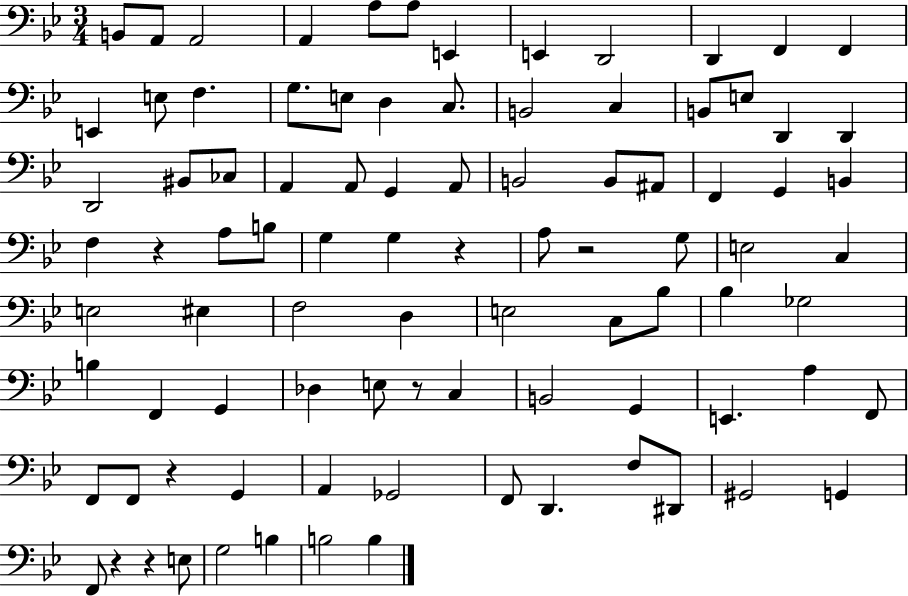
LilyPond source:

{
  \clef bass
  \numericTimeSignature
  \time 3/4
  \key bes \major
  b,8 a,8 a,2 | a,4 a8 a8 e,4 | e,4 d,2 | d,4 f,4 f,4 | \break e,4 e8 f4. | g8. e8 d4 c8. | b,2 c4 | b,8 e8 d,4 d,4 | \break d,2 bis,8 ces8 | a,4 a,8 g,4 a,8 | b,2 b,8 ais,8 | f,4 g,4 b,4 | \break f4 r4 a8 b8 | g4 g4 r4 | a8 r2 g8 | e2 c4 | \break e2 eis4 | f2 d4 | e2 c8 bes8 | bes4 ges2 | \break b4 f,4 g,4 | des4 e8 r8 c4 | b,2 g,4 | e,4. a4 f,8 | \break f,8 f,8 r4 g,4 | a,4 ges,2 | f,8 d,4. f8 dis,8 | gis,2 g,4 | \break f,8 r4 r4 e8 | g2 b4 | b2 b4 | \bar "|."
}